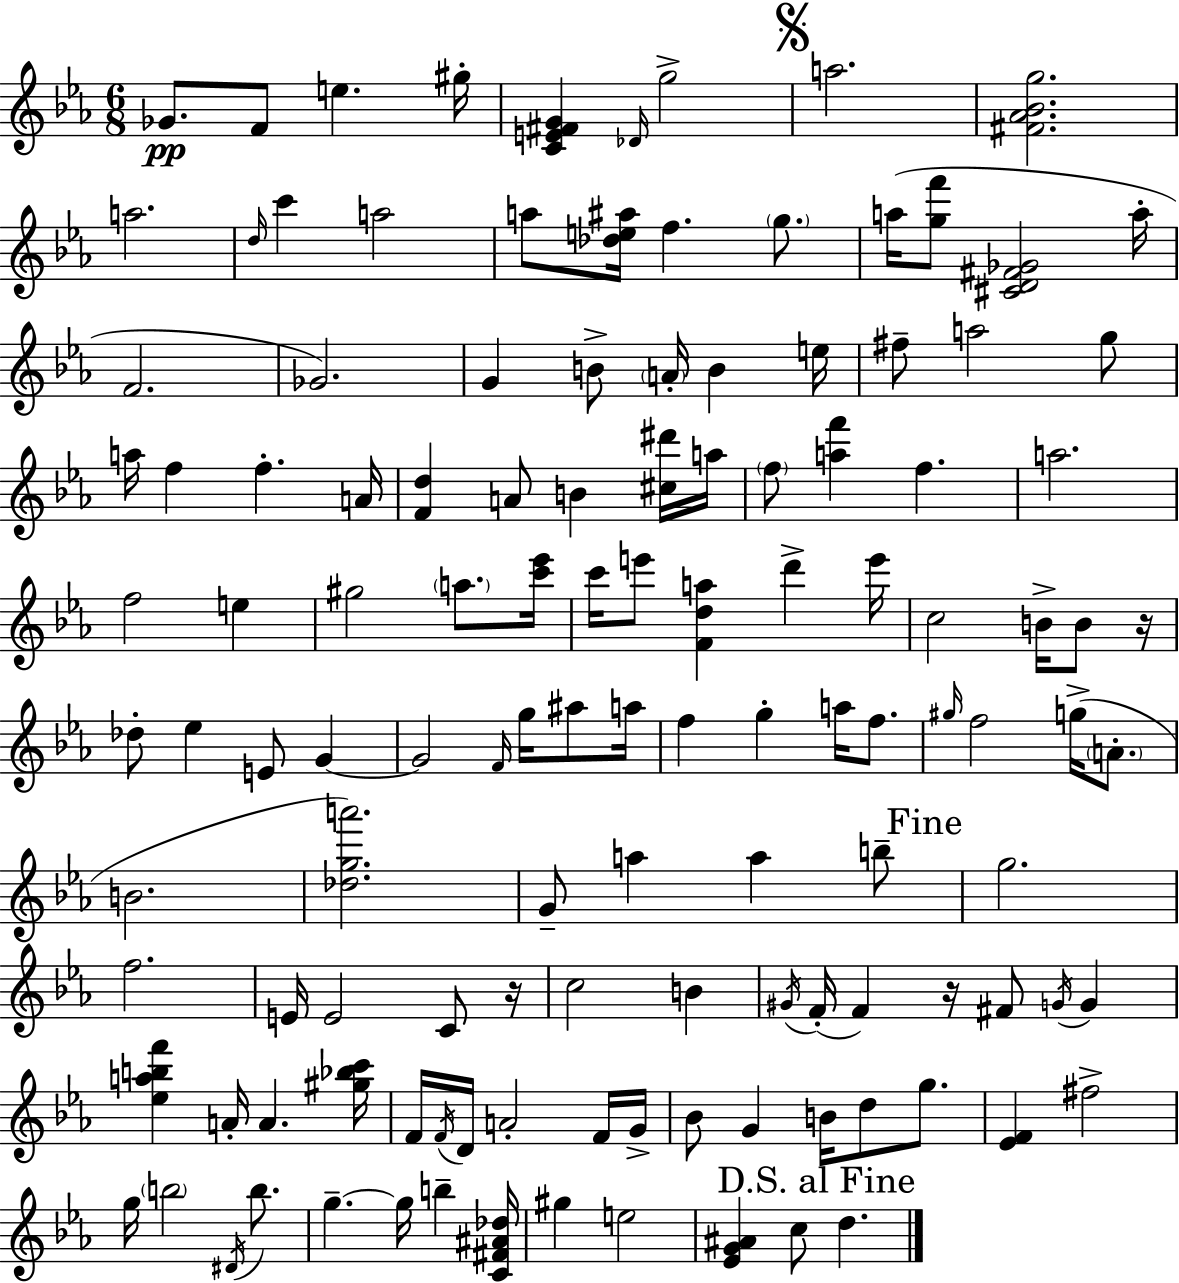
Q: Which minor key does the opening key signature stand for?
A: C minor